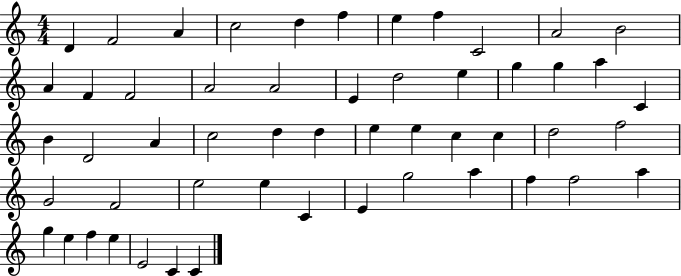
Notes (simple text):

D4/q F4/h A4/q C5/h D5/q F5/q E5/q F5/q C4/h A4/h B4/h A4/q F4/q F4/h A4/h A4/h E4/q D5/h E5/q G5/q G5/q A5/q C4/q B4/q D4/h A4/q C5/h D5/q D5/q E5/q E5/q C5/q C5/q D5/h F5/h G4/h F4/h E5/h E5/q C4/q E4/q G5/h A5/q F5/q F5/h A5/q G5/q E5/q F5/q E5/q E4/h C4/q C4/q